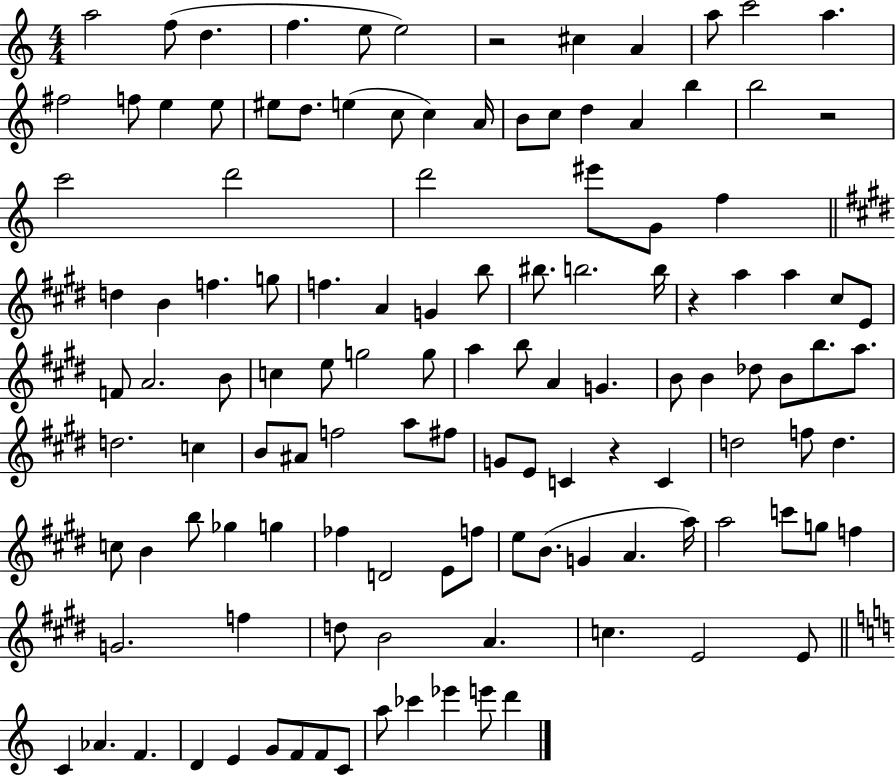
{
  \clef treble
  \numericTimeSignature
  \time 4/4
  \key c \major
  a''2 f''8( d''4. | f''4. e''8 e''2) | r2 cis''4 a'4 | a''8 c'''2 a''4. | \break fis''2 f''8 e''4 e''8 | eis''8 d''8. e''4( c''8 c''4) a'16 | b'8 c''8 d''4 a'4 b''4 | b''2 r2 | \break c'''2 d'''2 | d'''2 eis'''8 g'8 f''4 | \bar "||" \break \key e \major d''4 b'4 f''4. g''8 | f''4. a'4 g'4 b''8 | bis''8. b''2. b''16 | r4 a''4 a''4 cis''8 e'8 | \break f'8 a'2. b'8 | c''4 e''8 g''2 g''8 | a''4 b''8 a'4 g'4. | b'8 b'4 des''8 b'8 b''8. a''8. | \break d''2. c''4 | b'8 ais'8 f''2 a''8 fis''8 | g'8 e'8 c'4 r4 c'4 | d''2 f''8 d''4. | \break c''8 b'4 b''8 ges''4 g''4 | fes''4 d'2 e'8 f''8 | e''8 b'8.( g'4 a'4. a''16) | a''2 c'''8 g''8 f''4 | \break g'2. f''4 | d''8 b'2 a'4. | c''4. e'2 e'8 | \bar "||" \break \key c \major c'4 aes'4. f'4. | d'4 e'4 g'8 f'8 f'8 c'8 | a''8 ces'''4 ees'''4 e'''8 d'''4 | \bar "|."
}